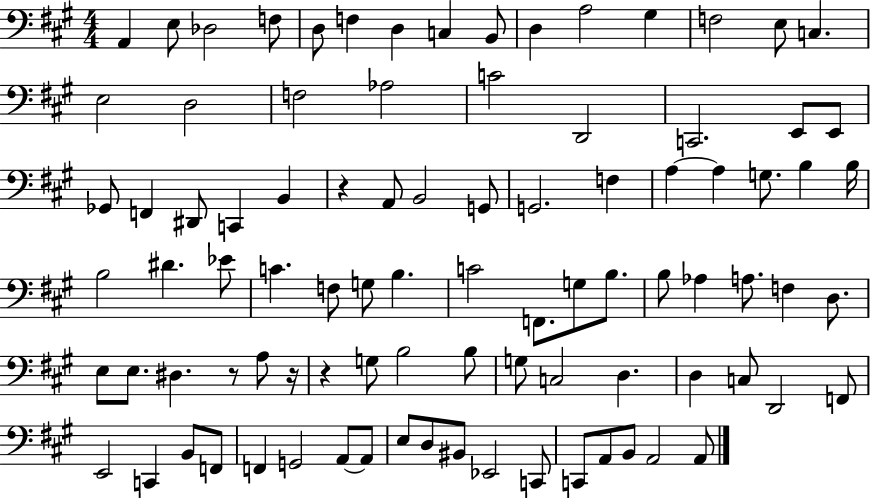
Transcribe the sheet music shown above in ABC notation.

X:1
T:
M:4/4
L:1/8
K:A clef=bass
A,,2 E, _D,4 =F, | D, =F,2 D,2 =C,2 B,, | D,2 A,4 G,2 | =F,4 E, =C,3 |
E,4 D,4 | =F,4 _A,4 | =C4 D,,4 | =C,,6 E,, E,, |
_G,, =F,,2 ^D,, =C,,2 B,,2 | z2 A,, B,,4 =G,, | =G,,6 =F,2 | A,2- A,2 =G,3/2 B,2 B,/2 |
B,4 ^D3 _E | =C3 =F, =G, B,3 | =C4 =F,,3/2 =G, B,3/2 | B, _A,2 =A,3/2 =F,2 D,3/2 |
E, E,3/2 ^D,3 z A, z/2 | z2 =G, B,4 B, | =G, =C,4 D,3 | D,2 =C, D,,4 =F,, |
E,,4 =C,,2 B,, =F,, | =F,,2 =G,,4 A,,- A,, | E, D, ^B,, _E,,4 =C,, | =C,, A,, B,, A,,4 A,, |]